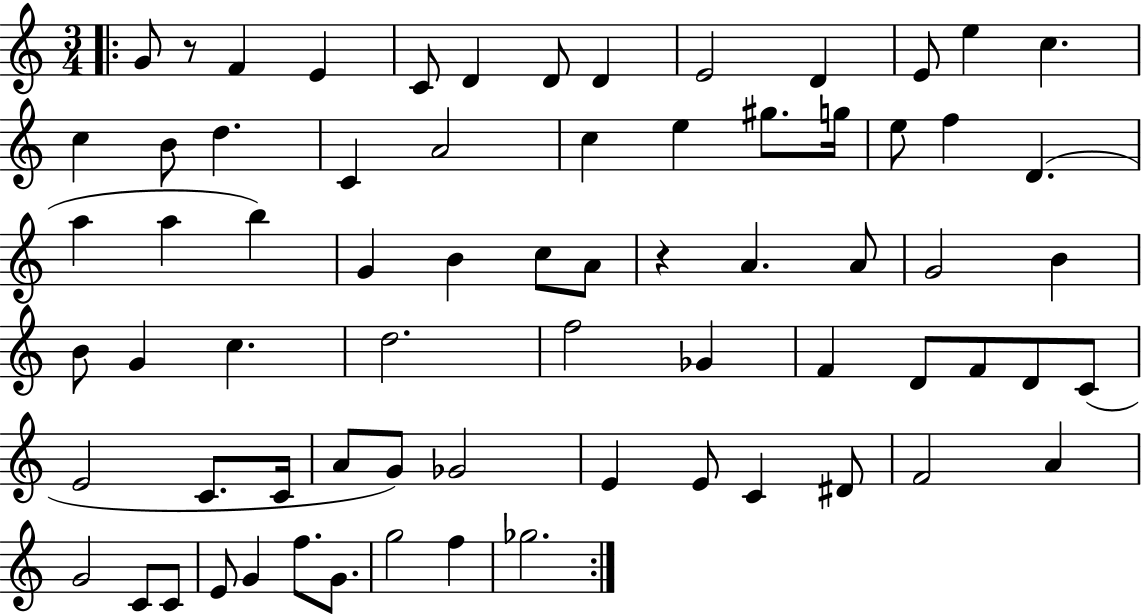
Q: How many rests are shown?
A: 2